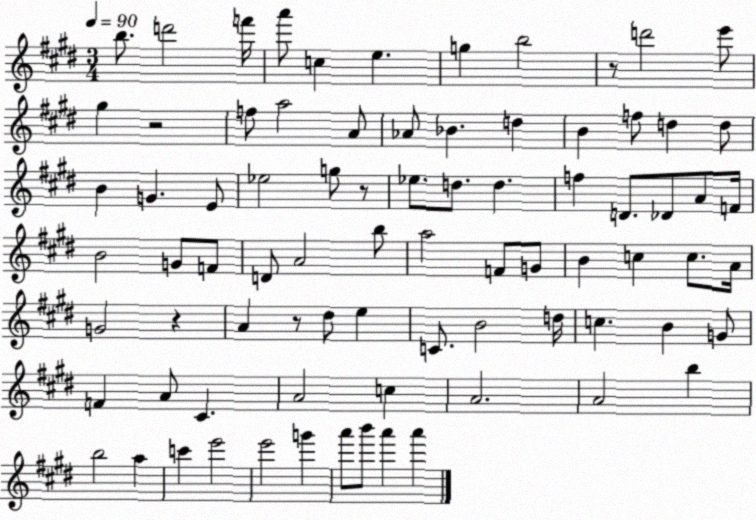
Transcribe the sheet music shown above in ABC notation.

X:1
T:
M:3/4
L:1/8
Q:1/4=90
K:E
b3/2 =d'4 =f'/2 | a' =c2 e3 | =g2 b4 | z =d'4 e' |
g2 z4 | =f a4 A | _A _B3 =d2 | B2 =f =d2 =d |
B2 =G3 E | _e4 =g z | _e3/2 =d3/2 =d3 | =f2 =D3/2 _D A =F/2 |
B4 =G =F | =D A4 b | a4 =F =G | B2 =c2 =c3/2 A/2 |
=G4 z2 | A2 z d e2 | =C3/2 B4 =d/2 | =c3 B2 =G |
=F2 A C3 | A4 =c2 | A6 | A4 b2 |
b4 a2 | =c'2 e'4 | e'4 =g'2 | a' b' a'2 a'2 |]